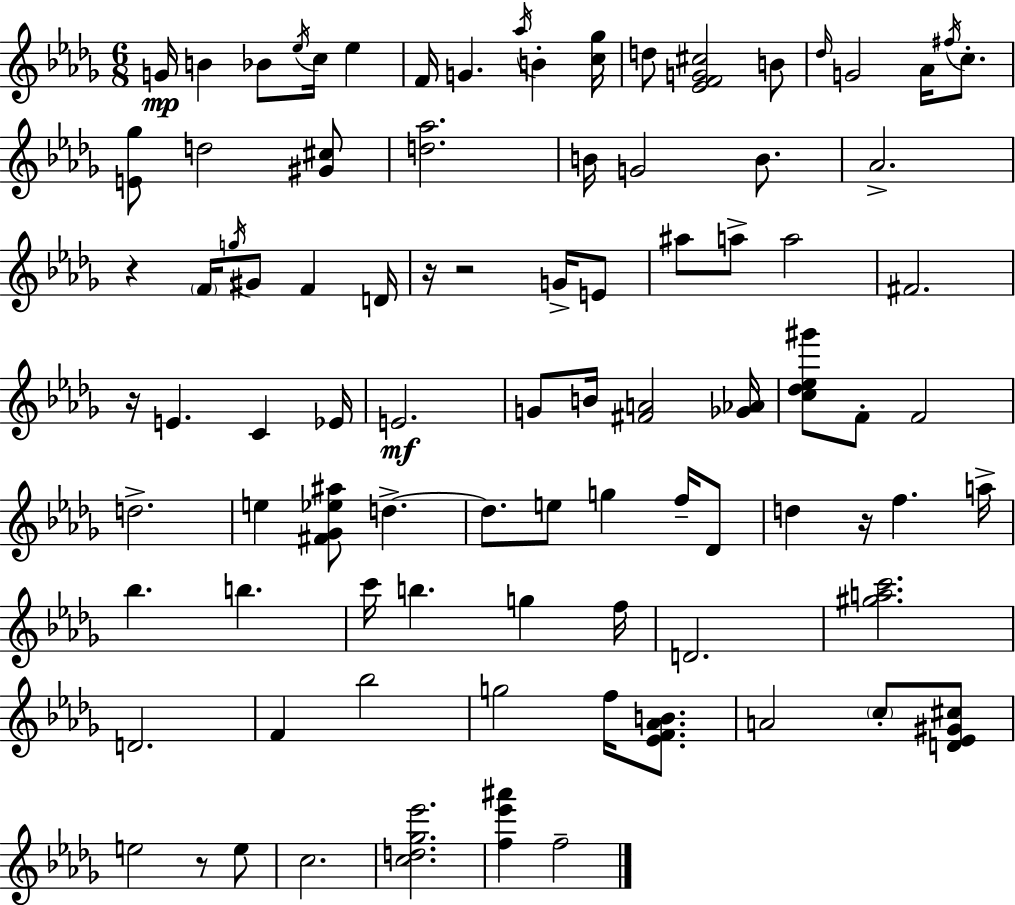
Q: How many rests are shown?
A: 6